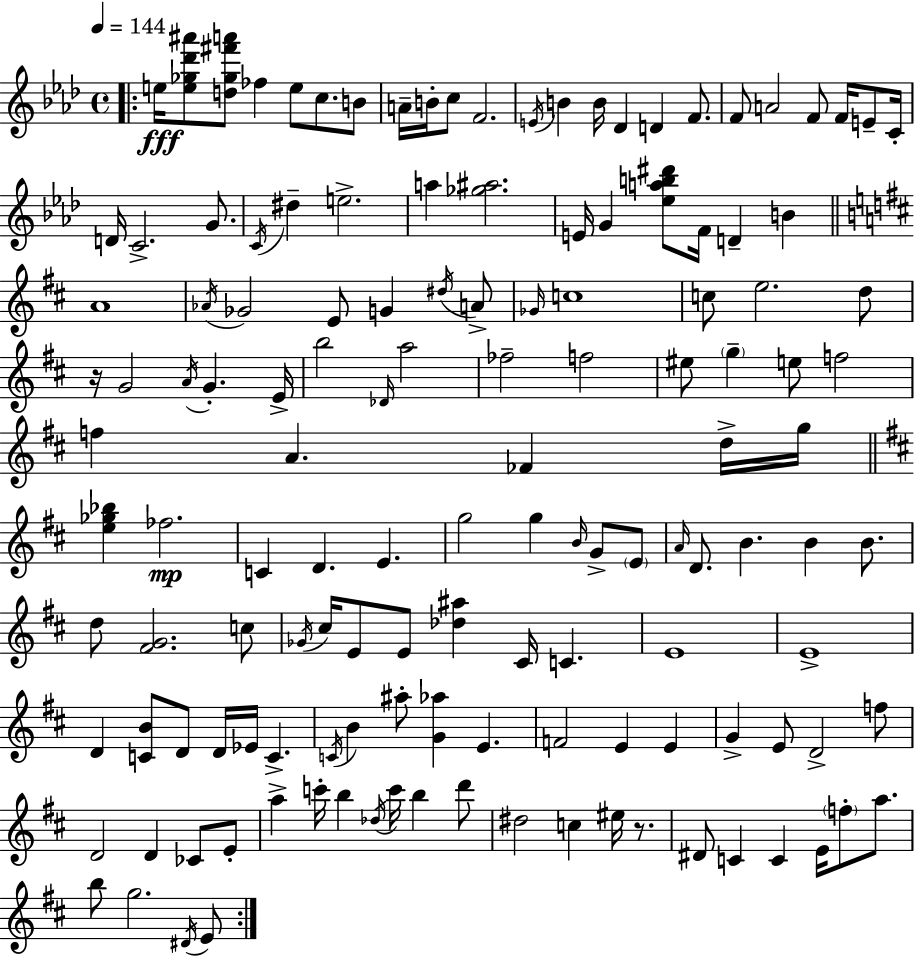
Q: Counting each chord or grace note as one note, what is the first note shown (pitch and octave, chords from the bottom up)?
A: E5